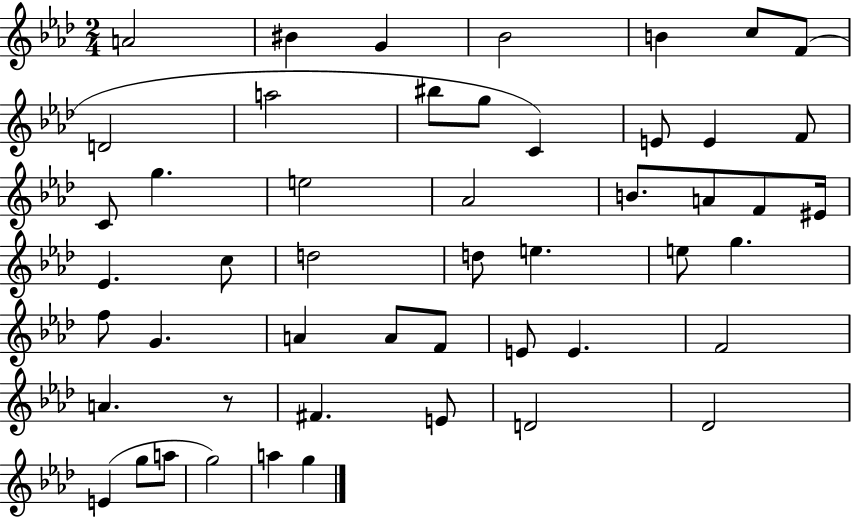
A4/h B#4/q G4/q Bb4/h B4/q C5/e F4/e D4/h A5/h B#5/e G5/e C4/q E4/e E4/q F4/e C4/e G5/q. E5/h Ab4/h B4/e. A4/e F4/e E#4/s Eb4/q. C5/e D5/h D5/e E5/q. E5/e G5/q. F5/e G4/q. A4/q A4/e F4/e E4/e E4/q. F4/h A4/q. R/e F#4/q. E4/e D4/h Db4/h E4/q G5/e A5/e G5/h A5/q G5/q